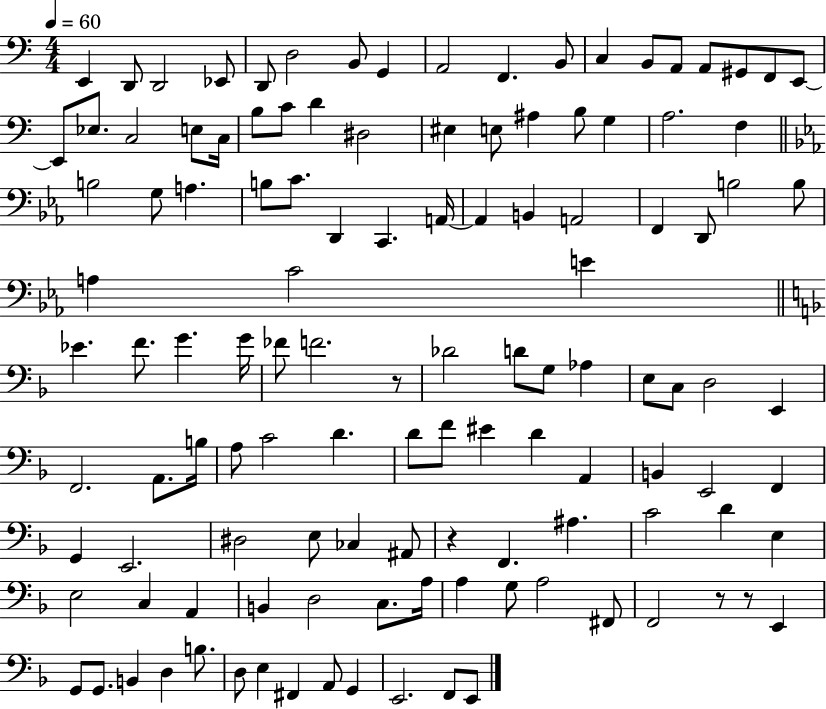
{
  \clef bass
  \numericTimeSignature
  \time 4/4
  \key c \major
  \tempo 4 = 60
  e,4 d,8 d,2 ees,8 | d,8 d2 b,8 g,4 | a,2 f,4. b,8 | c4 b,8 a,8 a,8 gis,8 f,8 e,8~ | \break e,8 ees8. c2 e8 c16 | b8 c'8 d'4 dis2 | eis4 e8 ais4 b8 g4 | a2. f4 | \break \bar "||" \break \key ees \major b2 g8 a4. | b8 c'8. d,4 c,4. a,16~ | a,4 b,4 a,2 | f,4 d,8 b2 b8 | \break a4 c'2 e'4 | \bar "||" \break \key d \minor ees'4. f'8. g'4. g'16 | fes'8 f'2. r8 | des'2 d'8 g8 aes4 | e8 c8 d2 e,4 | \break f,2. a,8. b16 | a8 c'2 d'4. | d'8 f'8 eis'4 d'4 a,4 | b,4 e,2 f,4 | \break g,4 e,2. | dis2 e8 ces4 ais,8 | r4 f,4. ais4. | c'2 d'4 e4 | \break e2 c4 a,4 | b,4 d2 c8. a16 | a4 g8 a2 fis,8 | f,2 r8 r8 e,4 | \break g,8 g,8. b,4 d4 b8. | d8 e4 fis,4 a,8 g,4 | e,2. f,8 e,8 | \bar "|."
}